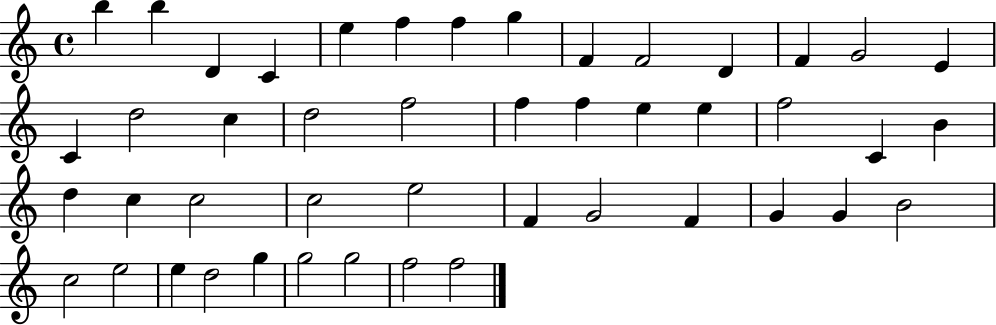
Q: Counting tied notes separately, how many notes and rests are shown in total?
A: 46